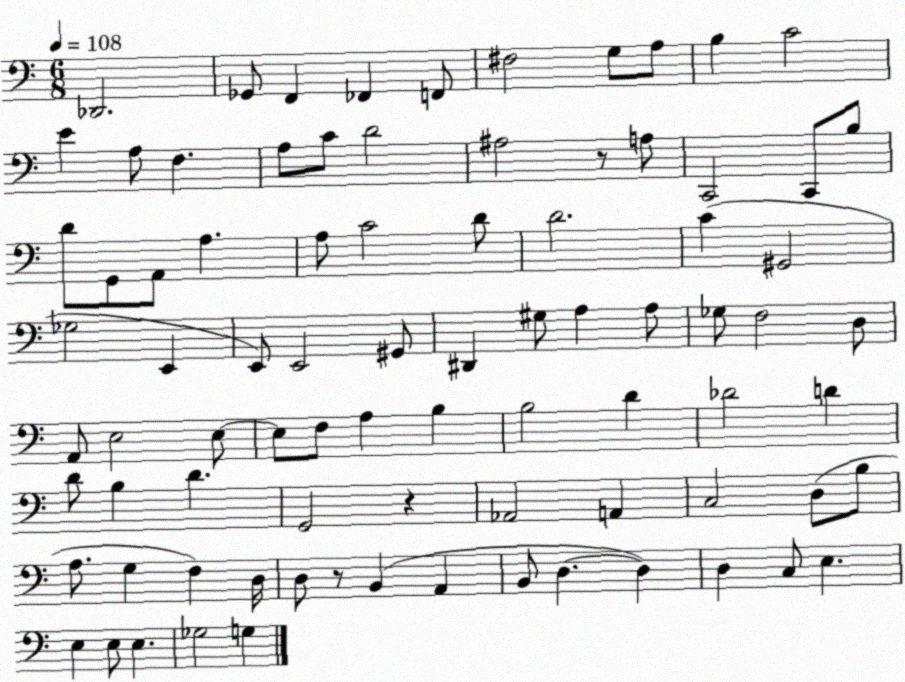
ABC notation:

X:1
T:
M:6/8
L:1/8
Q:1/4=108
K:C clef=bass
_D,,6 | _G,, F,,2 _F,,2 =F,, | ^F,4 G, A, | B,2 C4 |
E2 A, F,3 | A, C D4 | ^A,4 z =A, | C,,4 C,, B, |
D G,, A,, A,3 | A, C4 D | D6 | (C2 ^G,,4 |
_G,4 E,,2 | E,,) E,,4 ^G,, | ^D,,2 ^G, A,2 A, | _G, F,4 D, |
A,, E,4 E,- | E, F, A,2 B,2 | B,4 D2 | _D4 =D2 |
D B,2 D3 | G,,4 z2 | _A,,4 =A,,2 | C,4 (D, B, |
A,3/2 G,2 F,2) D,/2 | D, z (B,,2 A,,2 | B,, D,3- D,2) | D,2 C, E,3 |
E,2 E, E,3 | _G,4 =G,2 |]